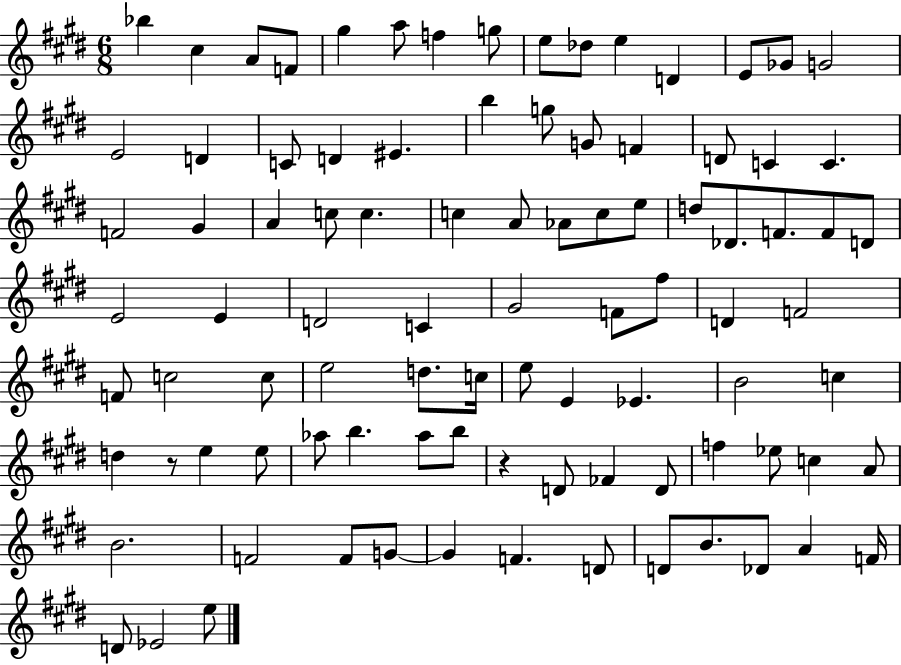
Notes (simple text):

Bb5/q C#5/q A4/e F4/e G#5/q A5/e F5/q G5/e E5/e Db5/e E5/q D4/q E4/e Gb4/e G4/h E4/h D4/q C4/e D4/q E#4/q. B5/q G5/e G4/e F4/q D4/e C4/q C4/q. F4/h G#4/q A4/q C5/e C5/q. C5/q A4/e Ab4/e C5/e E5/e D5/e Db4/e. F4/e. F4/e D4/e E4/h E4/q D4/h C4/q G#4/h F4/e F#5/e D4/q F4/h F4/e C5/h C5/e E5/h D5/e. C5/s E5/e E4/q Eb4/q. B4/h C5/q D5/q R/e E5/q E5/e Ab5/e B5/q. Ab5/e B5/e R/q D4/e Fb4/q D4/e F5/q Eb5/e C5/q A4/e B4/h. F4/h F4/e G4/e G4/q F4/q. D4/e D4/e B4/e. Db4/e A4/q F4/s D4/e Eb4/h E5/e